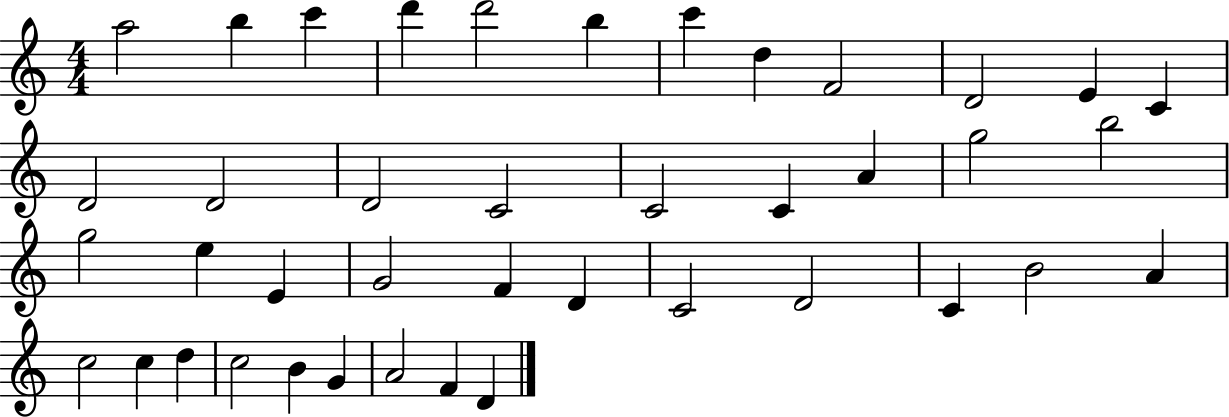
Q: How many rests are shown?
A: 0